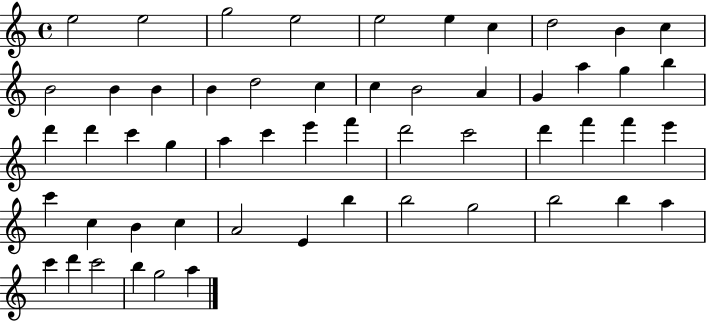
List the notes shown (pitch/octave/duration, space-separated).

E5/h E5/h G5/h E5/h E5/h E5/q C5/q D5/h B4/q C5/q B4/h B4/q B4/q B4/q D5/h C5/q C5/q B4/h A4/q G4/q A5/q G5/q B5/q D6/q D6/q C6/q G5/q A5/q C6/q E6/q F6/q D6/h C6/h D6/q F6/q F6/q E6/q C6/q C5/q B4/q C5/q A4/h E4/q B5/q B5/h G5/h B5/h B5/q A5/q C6/q D6/q C6/h B5/q G5/h A5/q